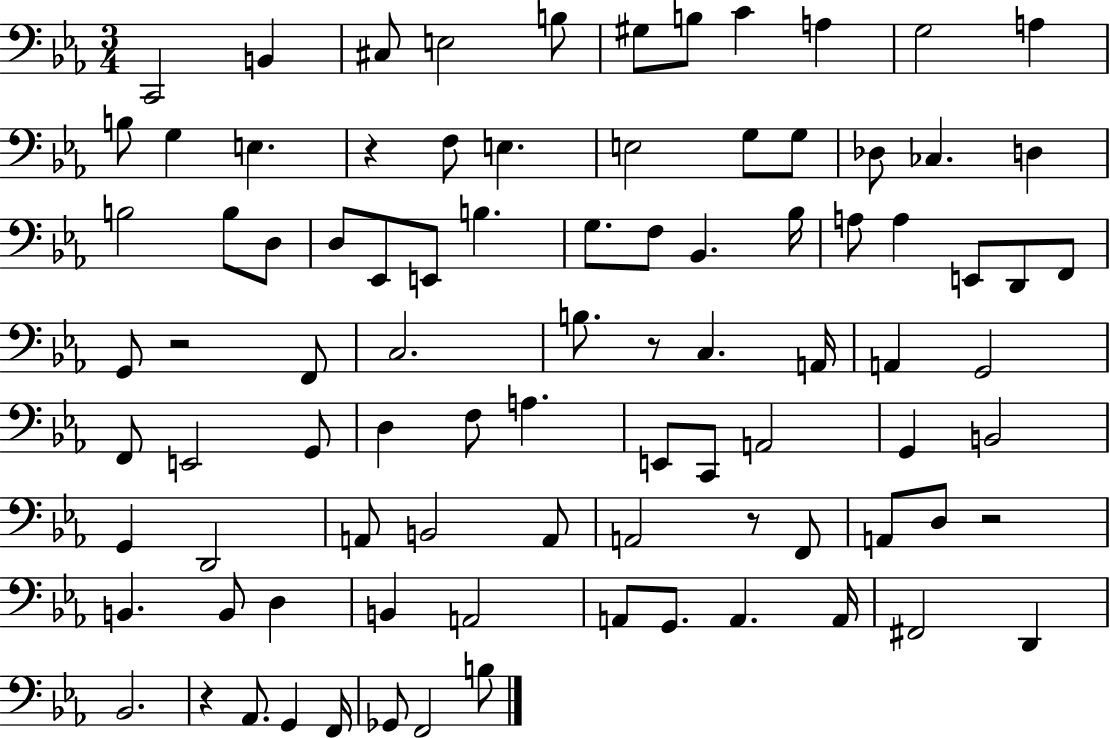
X:1
T:
M:3/4
L:1/8
K:Eb clef=bass
C,,4 =B,,2 | ^C, =E,4 =B, | ^G, =B, C2 =A,2 | G,4 =A,2 |
=B, G,2 =E,3 | z2 F, =E,3 | =E,4 G, G, | _D, _C,3 =D,2 |
=B,4 =B, D, | D, E,, =E,, =B,3 | G,3/2 F, B,,3 B,/2 | =A, =A,2 =E,, D,, F,, |
G,, z4 F,, | C,6 | =B,3/2 z C,3 =A,,/2 | =A,,2 G,,4 |
F,, =E,,4 G,, | D,2 F, =A,3 | =E,, C,, =A,,4 | G,,2 =B,,4 |
G,,2 D,,4 | =A,, =B,,4 =A,, | =A,,4 z F,, | =A,, D, z4 |
=B,,3 =B,, D,2 | =B,,2 =A,,4 | =A,, G,,3/2 =A,,3 =A,,/2 | ^F,,4 D,,2 |
B,,6 | z2 A,,3/2 G,,2 F,,/2 | _G,, F,,4 =B, |]